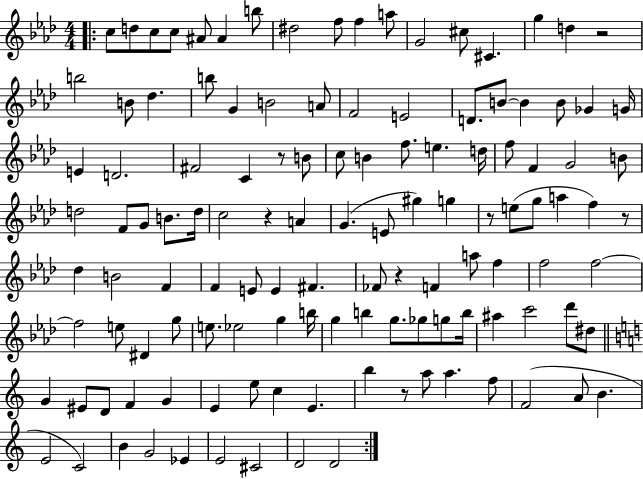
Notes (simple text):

C5/e D5/e C5/e C5/e A#4/e A#4/q B5/e D#5/h F5/e F5/q A5/e G4/h C#5/e C#4/q. G5/q D5/q R/h B5/h B4/e Db5/q. B5/e G4/q B4/h A4/e F4/h E4/h D4/e. B4/e B4/q B4/e Gb4/q G4/s E4/q D4/h. F#4/h C4/q R/e B4/e C5/e B4/q F5/e. E5/q. D5/s F5/e F4/q G4/h B4/e D5/h F4/e G4/e B4/e. D5/s C5/h R/q A4/q G4/q. E4/e G#5/q G5/q R/e E5/e G5/e A5/q F5/q R/e Db5/q B4/h F4/q F4/q E4/e E4/q F#4/q. Fb4/e R/q F4/q A5/e F5/q F5/h F5/h F5/h E5/e D#4/q G5/e E5/e. Eb5/h G5/q B5/s G5/q B5/q G5/e. Gb5/e G5/e B5/s A#5/q C6/h Db6/e D#5/e G4/q E#4/e D4/e F4/q G4/q E4/q E5/e C5/q E4/q. B5/q R/e A5/e A5/q. F5/e F4/h A4/e B4/q. E4/h C4/h B4/q G4/h Eb4/q E4/h C#4/h D4/h D4/h